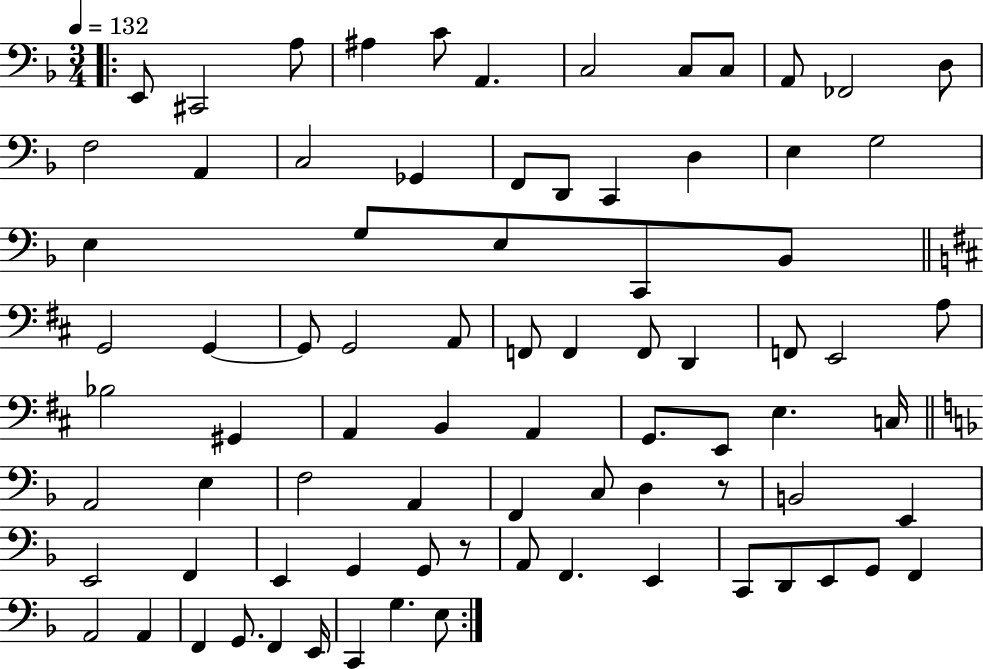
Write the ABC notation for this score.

X:1
T:
M:3/4
L:1/8
Q:1/4=132
K:F clef=bass
|: E,, ^C,,4 A, | ^A,2 C =A,,3 | C,4 C, C, | A,, _F,,4 D, |
F,4 A,,2 | C,4 _G,,2 | F,, D,, C,,2 D,2 | E,2 G,4 |
E,2 G, E, C,, B,, ||
K:D clef=bass
G,,4 G,,2- | G,, G,,4 A,, | =F,, =F,,2 =F,, D,,2 | =F,, E,,4 A, |
_B,4 ^G,,2 | A,,2 B,,2 A,,2 | G,,3/2 E,, E,3 =C,/2 ||
K:F clef=bass
A,,4 E,2 | F,4 A,,2 | F,,2 C, D,2 z | =B,,4 E,,2 |
E,,4 F,,2 | E,,2 G,,2 G,, z | A,, F,,3 E,,2 | C,, D,, E,, G,, F,,2 |
A,,4 A,,2 | F,,2 G,,3/2 F,,2 E,,/2 | C,,2 G,3 E, :|